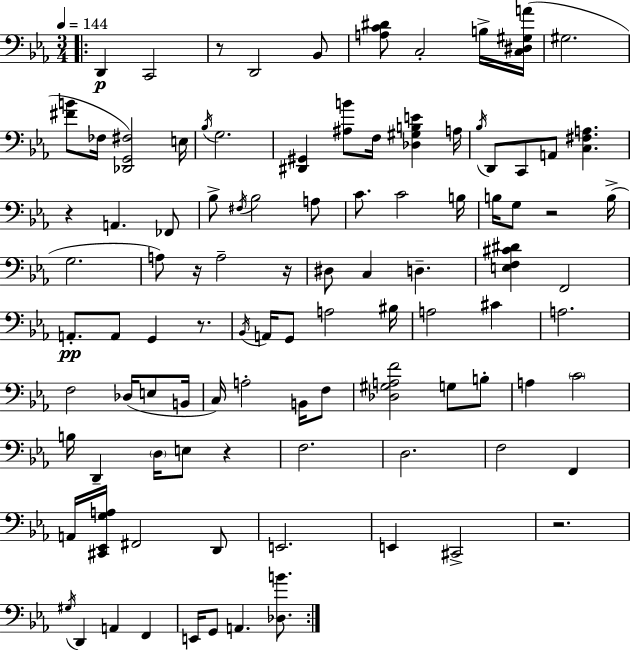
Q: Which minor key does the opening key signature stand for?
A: C minor